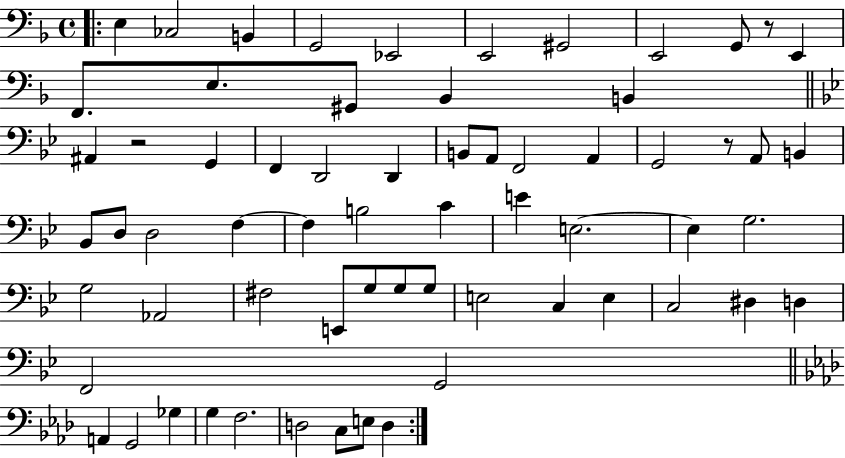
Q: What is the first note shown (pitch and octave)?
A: E3